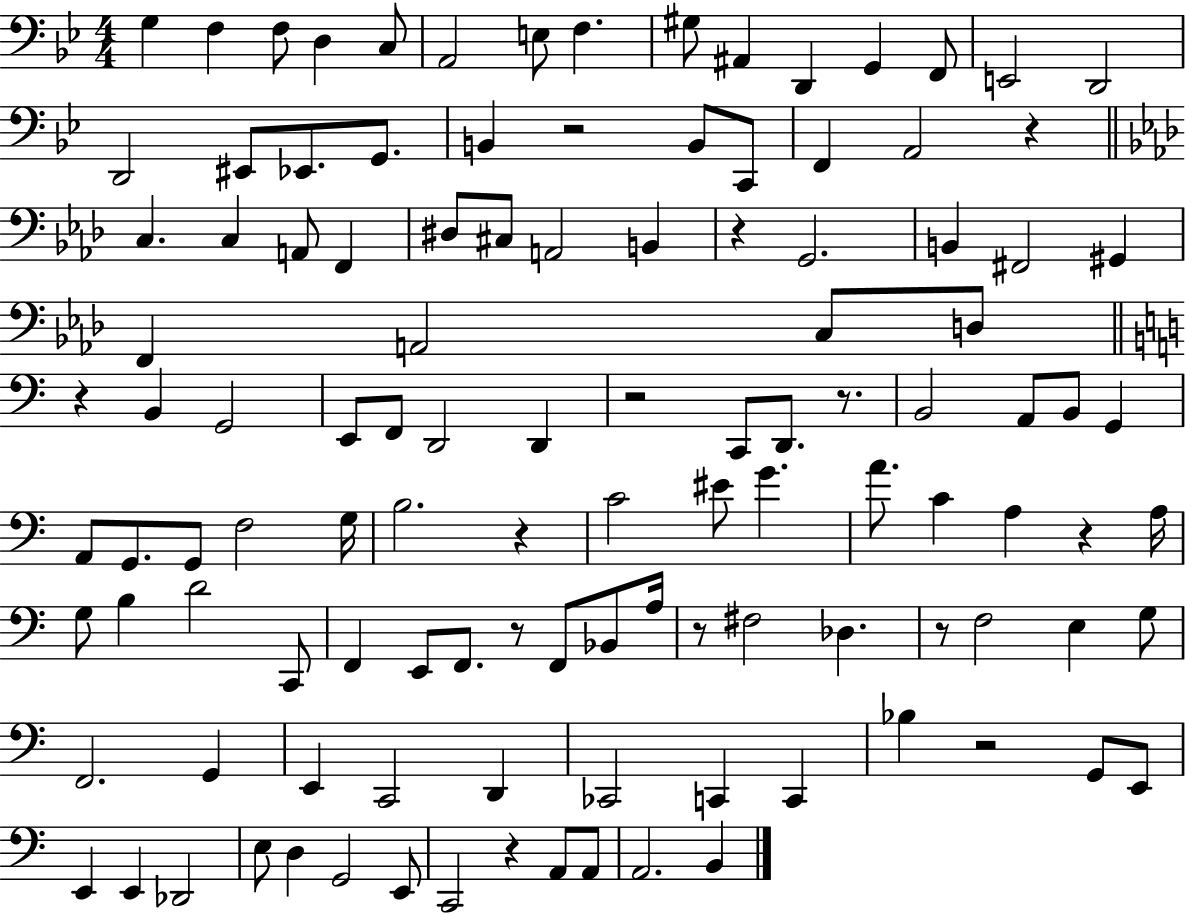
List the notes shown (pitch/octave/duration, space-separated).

G3/q F3/q F3/e D3/q C3/e A2/h E3/e F3/q. G#3/e A#2/q D2/q G2/q F2/e E2/h D2/h D2/h E#2/e Eb2/e. G2/e. B2/q R/h B2/e C2/e F2/q A2/h R/q C3/q. C3/q A2/e F2/q D#3/e C#3/e A2/h B2/q R/q G2/h. B2/q F#2/h G#2/q F2/q A2/h C3/e D3/e R/q B2/q G2/h E2/e F2/e D2/h D2/q R/h C2/e D2/e. R/e. B2/h A2/e B2/e G2/q A2/e G2/e. G2/e F3/h G3/s B3/h. R/q C4/h E#4/e G4/q. A4/e. C4/q A3/q R/q A3/s G3/e B3/q D4/h C2/e F2/q E2/e F2/e. R/e F2/e Bb2/e A3/s R/e F#3/h Db3/q. R/e F3/h E3/q G3/e F2/h. G2/q E2/q C2/h D2/q Cb2/h C2/q C2/q Bb3/q R/h G2/e E2/e E2/q E2/q Db2/h E3/e D3/q G2/h E2/e C2/h R/q A2/e A2/e A2/h. B2/q